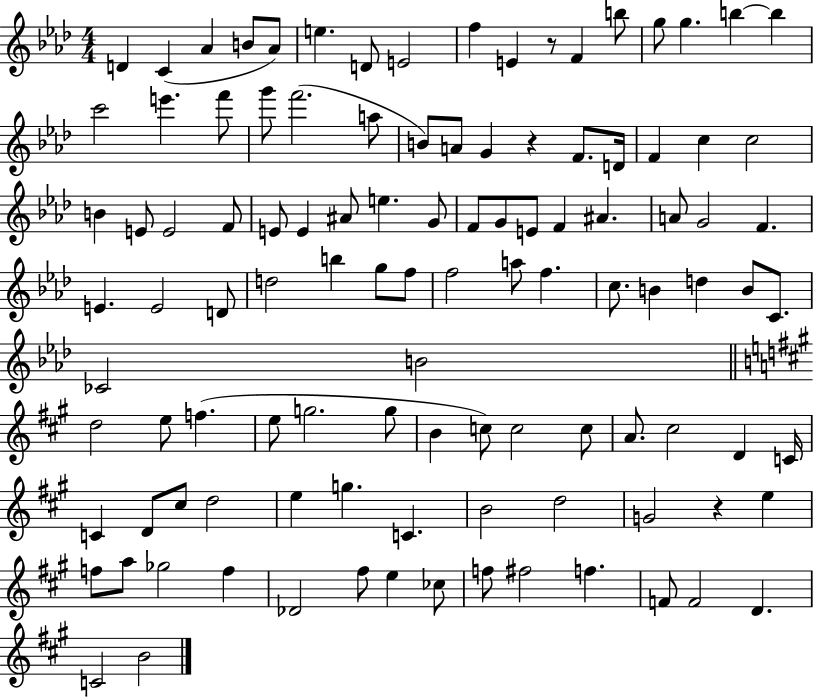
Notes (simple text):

D4/q C4/q Ab4/q B4/e Ab4/e E5/q. D4/e E4/h F5/q E4/q R/e F4/q B5/e G5/e G5/q. B5/q B5/q C6/h E6/q. F6/e G6/e F6/h. A5/e B4/e A4/e G4/q R/q F4/e. D4/s F4/q C5/q C5/h B4/q E4/e E4/h F4/e E4/e E4/q A#4/e E5/q. G4/e F4/e G4/e E4/e F4/q A#4/q. A4/e G4/h F4/q. E4/q. E4/h D4/e D5/h B5/q G5/e F5/e F5/h A5/e F5/q. C5/e. B4/q D5/q B4/e C4/e. Cb4/h B4/h D5/h E5/e F5/q. E5/e G5/h. G5/e B4/q C5/e C5/h C5/e A4/e. C#5/h D4/q C4/s C4/q D4/e C#5/e D5/h E5/q G5/q. C4/q. B4/h D5/h G4/h R/q E5/q F5/e A5/e Gb5/h F5/q Db4/h F#5/e E5/q Cb5/e F5/e F#5/h F5/q. F4/e F4/h D4/q. C4/h B4/h